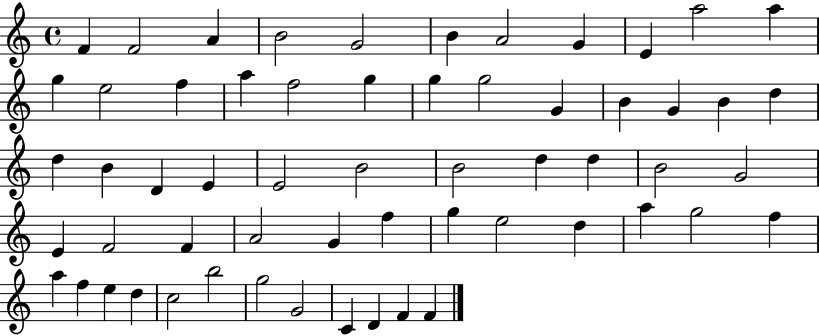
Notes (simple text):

F4/q F4/h A4/q B4/h G4/h B4/q A4/h G4/q E4/q A5/h A5/q G5/q E5/h F5/q A5/q F5/h G5/q G5/q G5/h G4/q B4/q G4/q B4/q D5/q D5/q B4/q D4/q E4/q E4/h B4/h B4/h D5/q D5/q B4/h G4/h E4/q F4/h F4/q A4/h G4/q F5/q G5/q E5/h D5/q A5/q G5/h F5/q A5/q F5/q E5/q D5/q C5/h B5/h G5/h G4/h C4/q D4/q F4/q F4/q